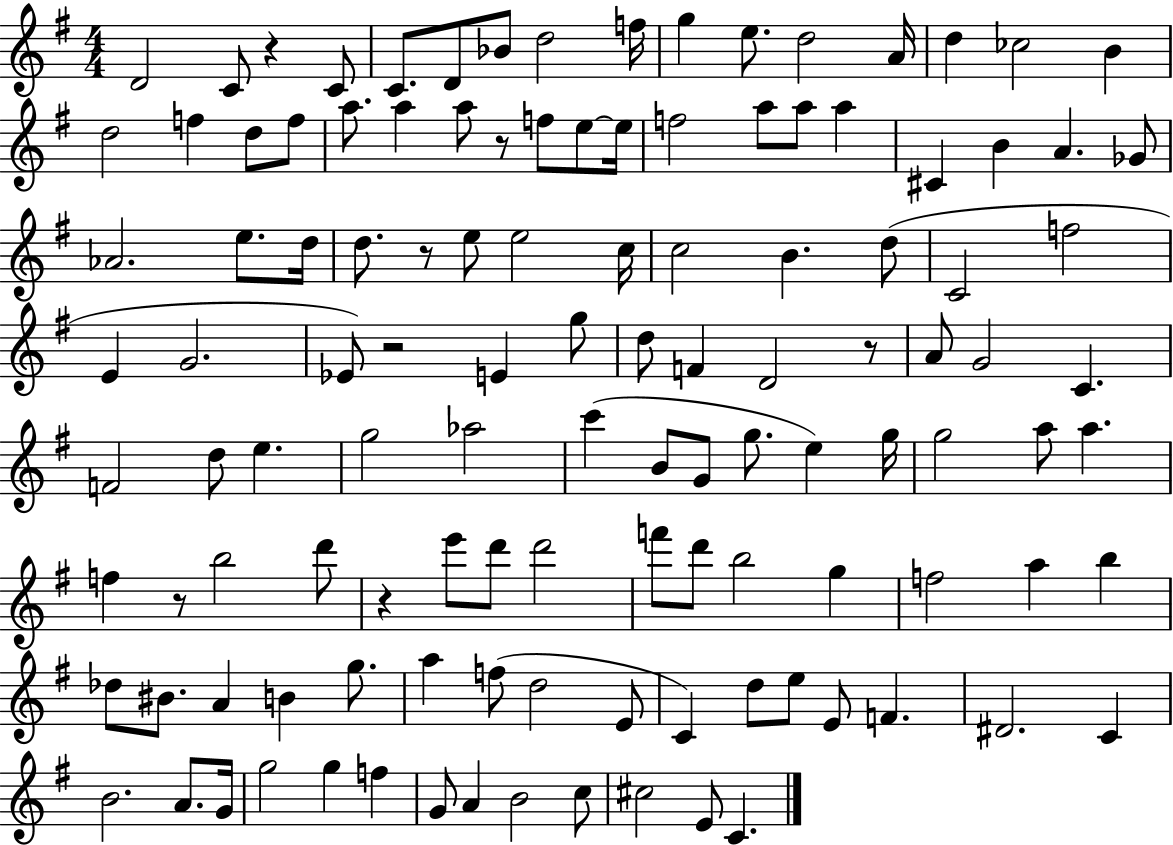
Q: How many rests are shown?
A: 7